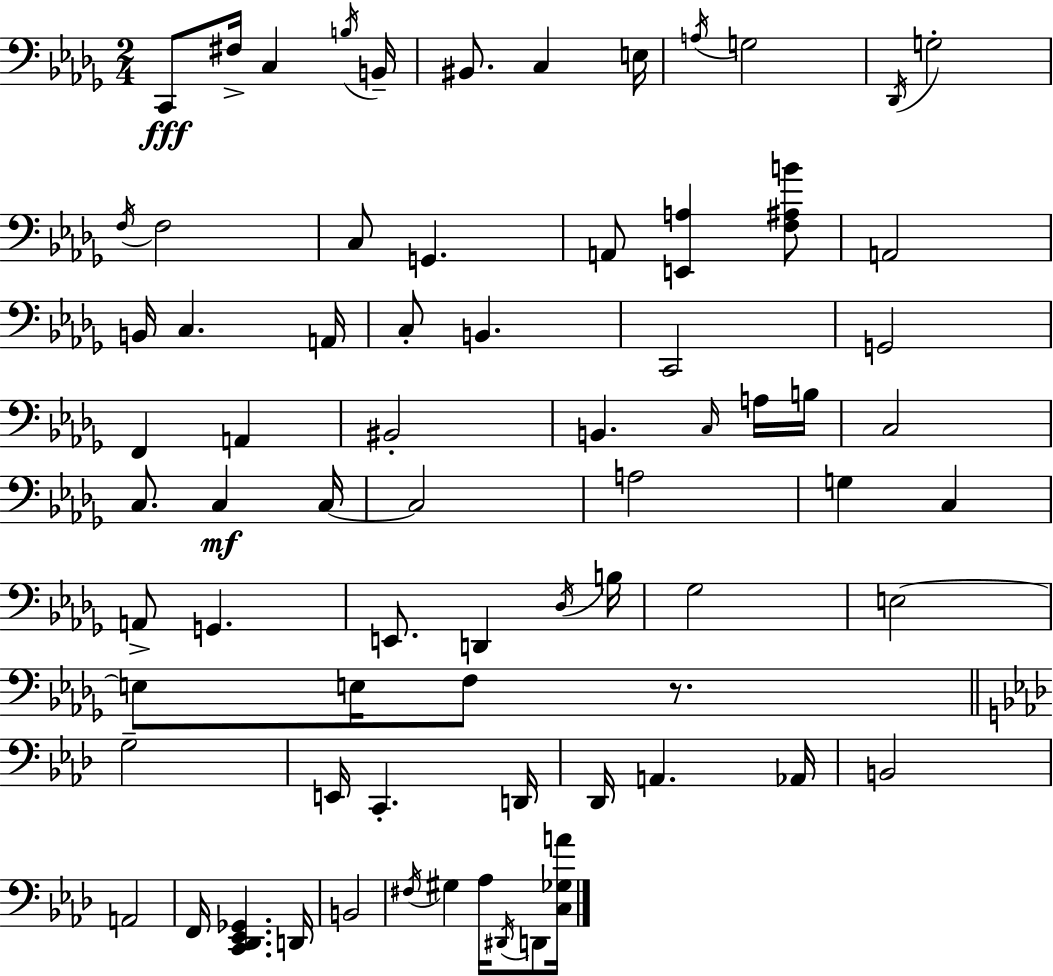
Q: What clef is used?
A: bass